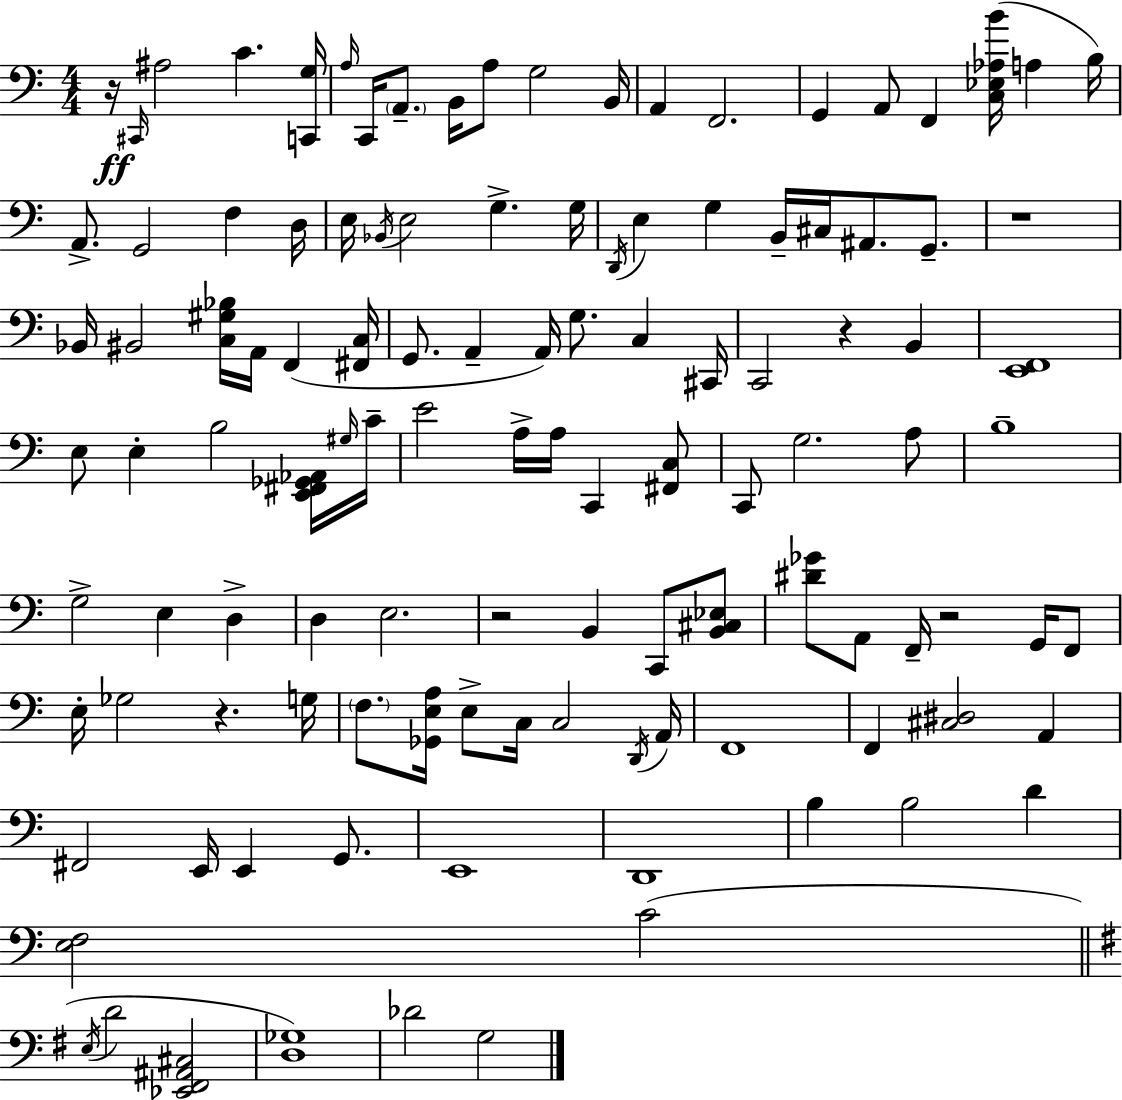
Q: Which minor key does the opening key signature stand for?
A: A minor